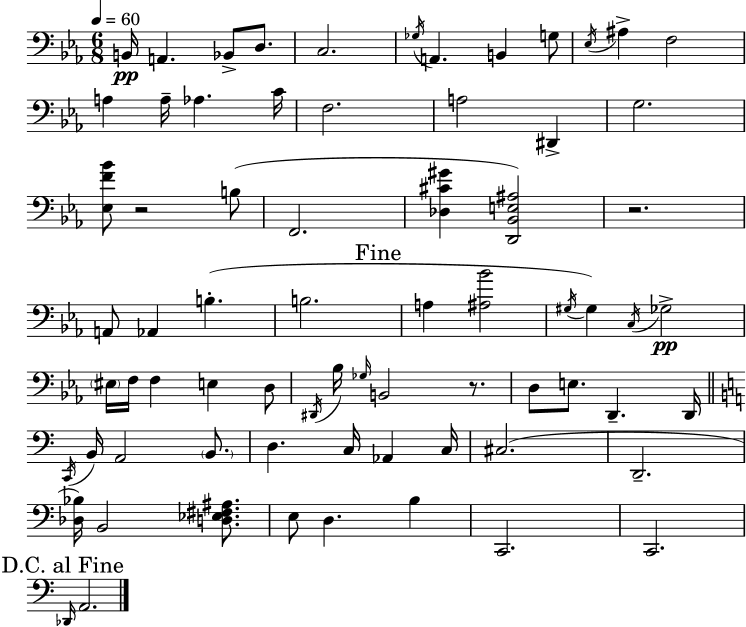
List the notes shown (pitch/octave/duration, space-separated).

B2/s A2/q. Bb2/e D3/e. C3/h. {Gb3/s} A2/q. B2/q G3/e {Eb3/s} A#3/q F3/h A3/q A3/s Ab3/q. C4/s F3/h. A3/h D#2/q G3/h. [Eb3,F4,Bb4]/e R/h B3/e F2/h. [Db3,C#4,G#4]/q [D2,Bb2,E3,A#3]/h R/h. A2/e Ab2/q B3/q. B3/h. A3/q [A#3,Bb4]/h {G#3/s} G#3/q {C3/s} Gb3/h E#3/s F3/s F3/q E3/q D3/e {D#2/s} Bb3/s {Gb3/s} B2/h R/e. D3/e E3/e. D2/q. D2/s {C2/s} B2/s A2/h B2/e. D3/q. C3/s Ab2/q C3/s C#3/h. D2/h. [Db3,Bb3]/s B2/h [D3,Eb3,F#3,A#3]/e. E3/e D3/q. B3/q C2/h. C2/h. {Db2/s} A2/h.